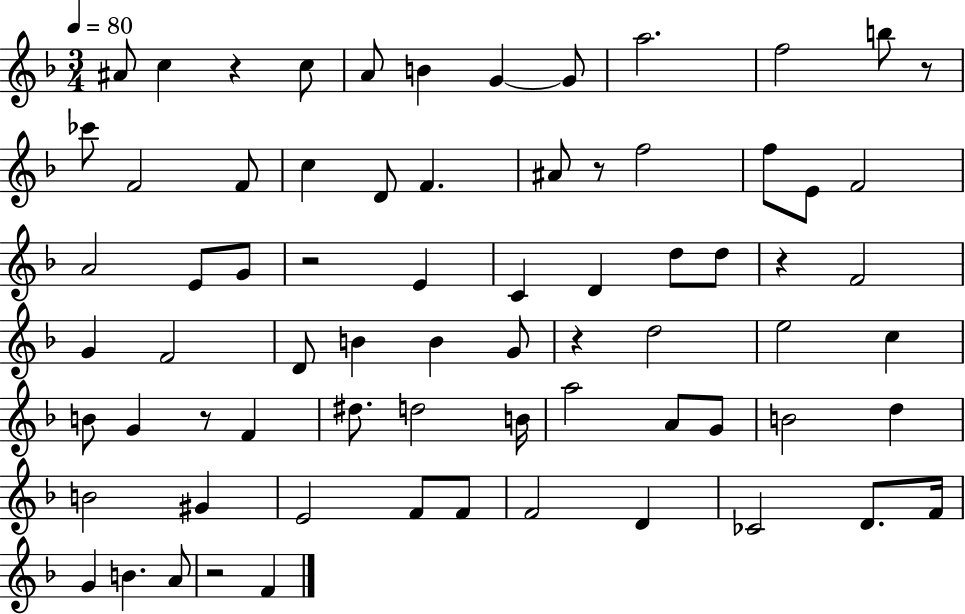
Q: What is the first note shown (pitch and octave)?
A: A#4